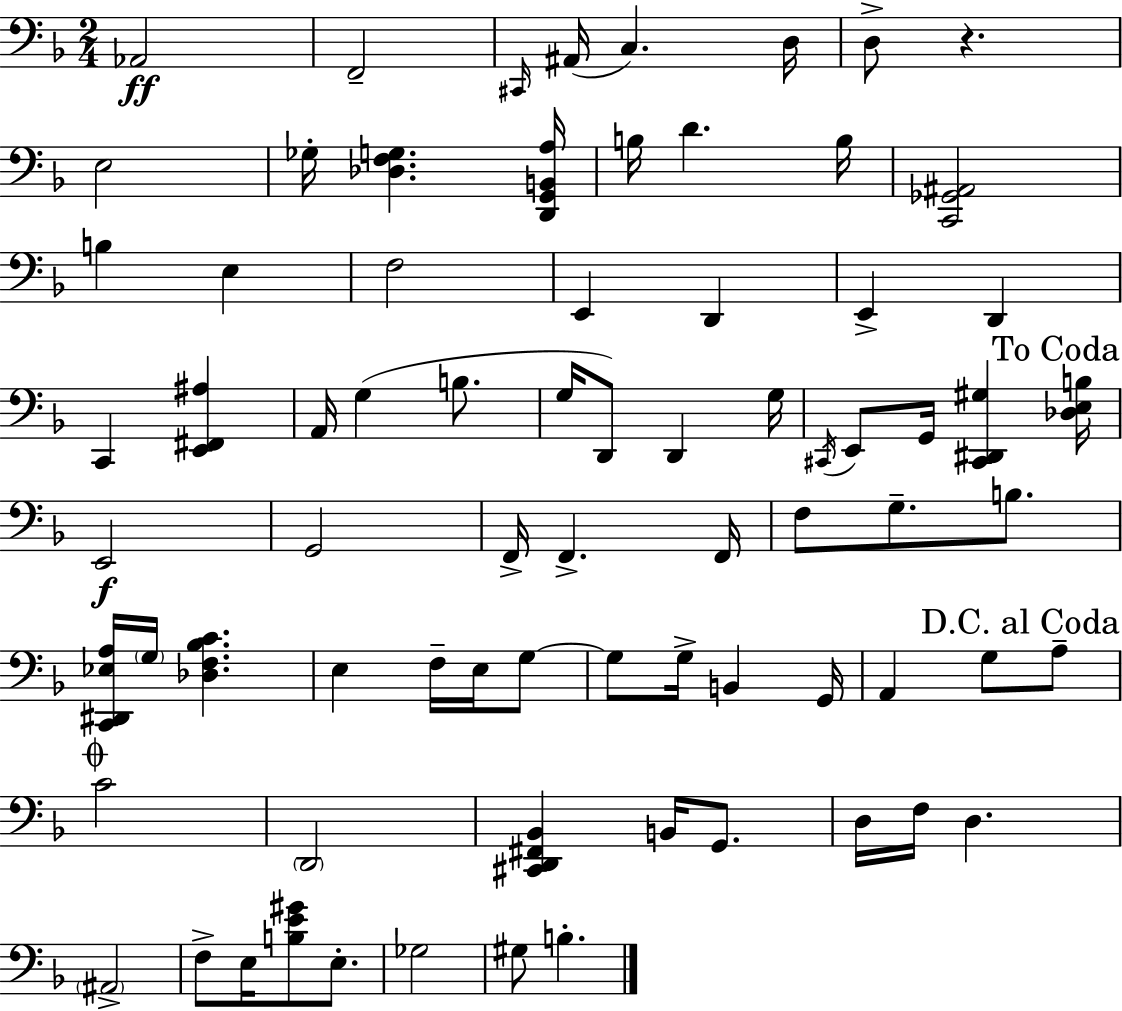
X:1
T:
M:2/4
L:1/8
K:Dm clef=bass
!ff!_A,,4 | !tenuto!F,,4 | {^C,,/2} (^A,,/2 =C,3) D,/2 | !accent!D, z3 |
E,4 | ._G,/2 [_D,F,=G,]3 [=D,,=G,,=B,,A,]/2 | =B,/2 D3 =B,/2 | [C,,_G,,^A,,]4 |
=B,2 E,2 | F,4 | E,,2 D,,2 | !accent!E,,2 D,,2 |
C,,2 [E,,^F,,^A,]2 | A,,/2 (G,2 =B,3/2 | G,/2 D,,) D,,2 G,/2 | {/^C,,/2} E,, G,,/2 [^C,,^D,,^G,]2 [_D,E,=B,]/2 "^To Coda"|
!f!E,,4 | G,,4 | !accent!F,,/2 !accent!F,,3 F,,/2 | F, !tenuto!G,3/2 =B,3/2 |
[C,,^D,,_E,A,]/2 G,/2 [_D,F,B,C]3 | E,2 !tenuto!F,/2 E,/2 G,- | G, !accent!G,/2 =B,,2 G,,/2 | A,,2 G, !tenuto!A, "^D.C. al Coda"|
!coda!C4 | D,,4 | [^C,,D,,^F,,B,,]2 =B,,/2 G,,3/2 | D,/2 F,/2 D,3 |
!accent!^A,,4 | !accent!F, E,/2 [=B,E^G] .E,3/2 | _G,4 | ^G, .=B,3 |]